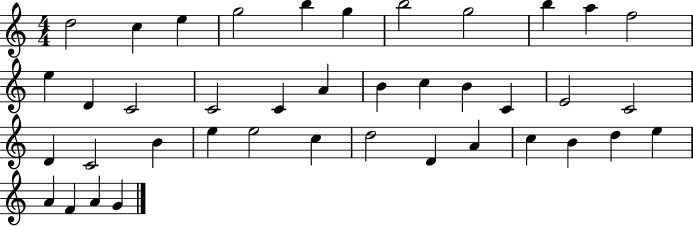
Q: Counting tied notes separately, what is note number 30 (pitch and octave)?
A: D5